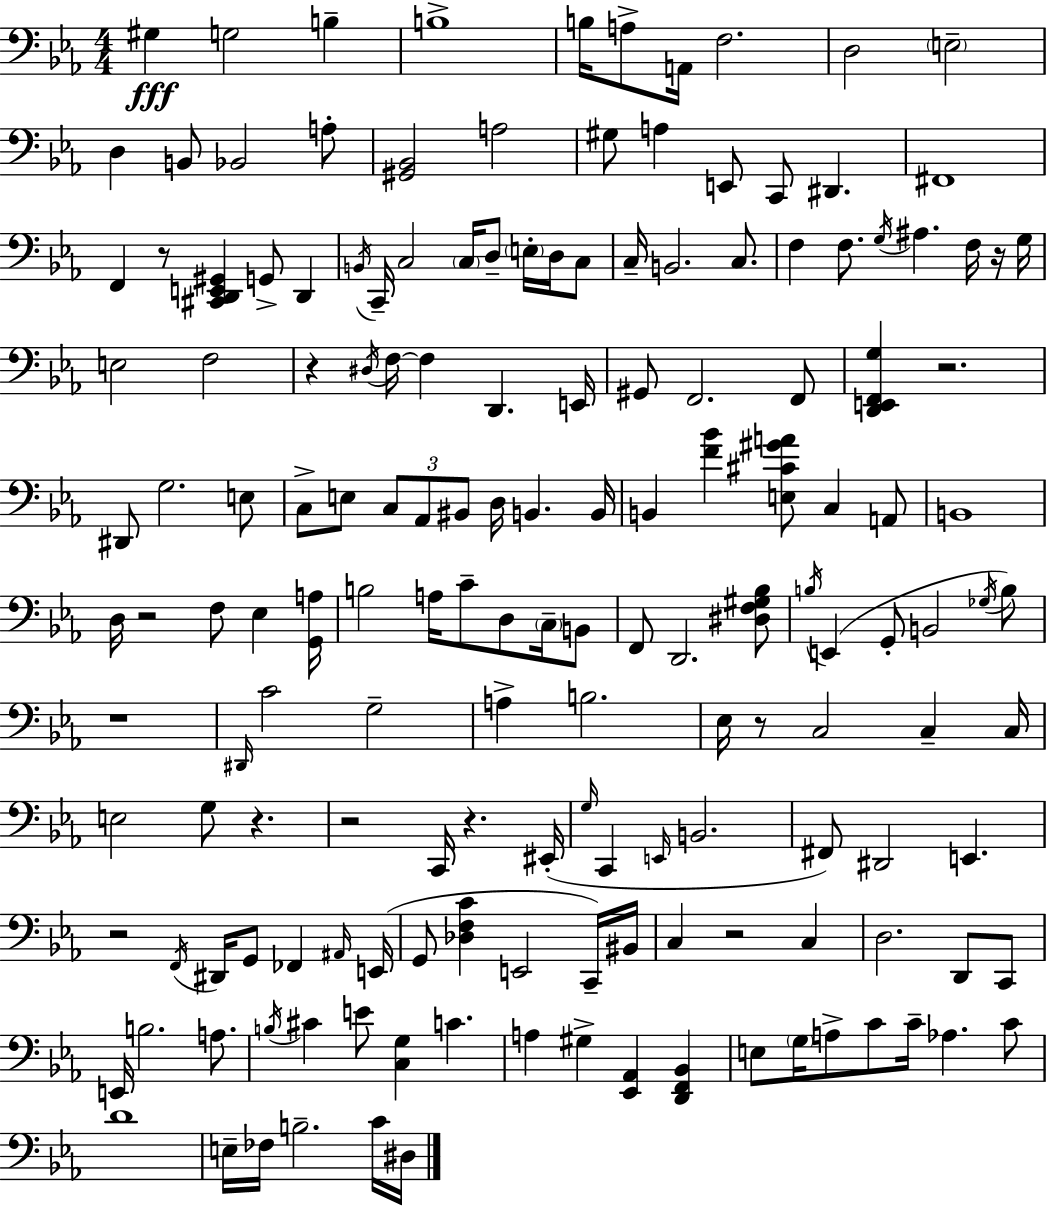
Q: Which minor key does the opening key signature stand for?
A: C minor